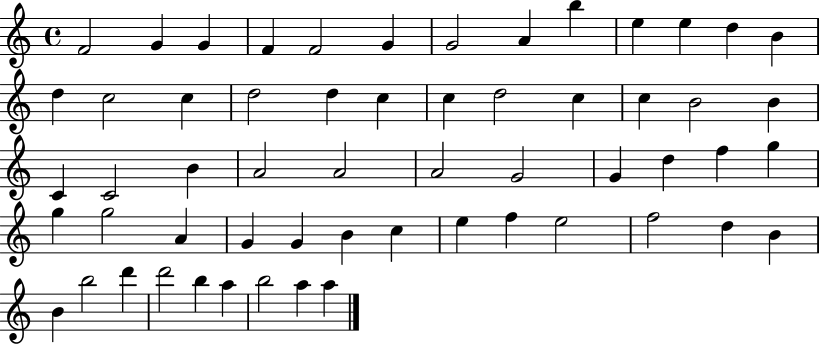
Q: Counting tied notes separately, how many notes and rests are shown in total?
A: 58